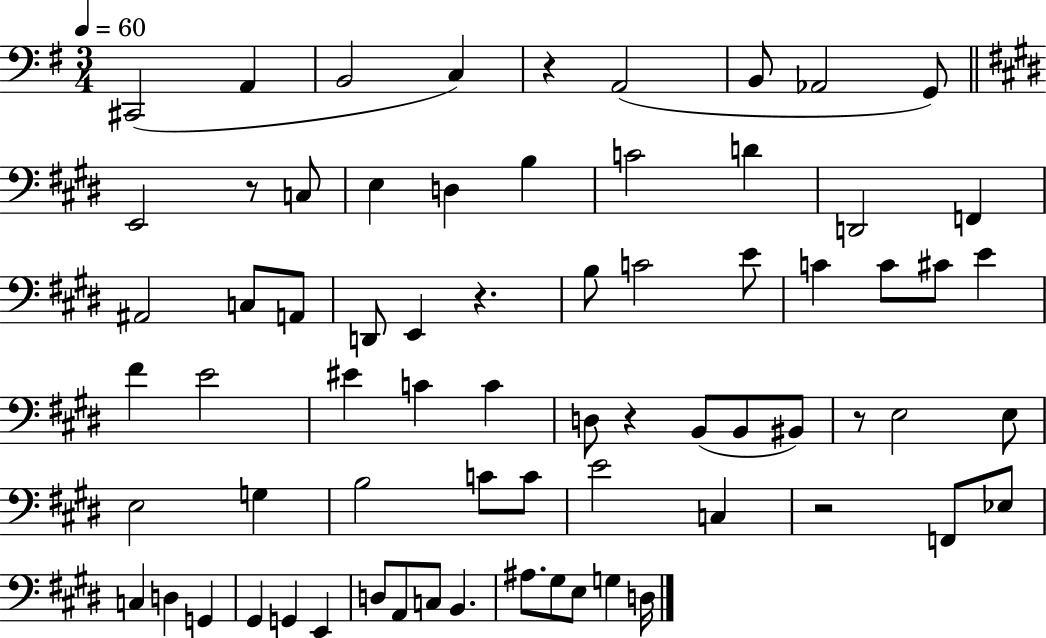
C#2/h A2/q B2/h C3/q R/q A2/h B2/e Ab2/h G2/e E2/h R/e C3/e E3/q D3/q B3/q C4/h D4/q D2/h F2/q A#2/h C3/e A2/e D2/e E2/q R/q. B3/e C4/h E4/e C4/q C4/e C#4/e E4/q F#4/q E4/h E#4/q C4/q C4/q D3/e R/q B2/e B2/e B#2/e R/e E3/h E3/e E3/h G3/q B3/h C4/e C4/e E4/h C3/q R/h F2/e Eb3/e C3/q D3/q G2/q G#2/q G2/q E2/q D3/e A2/e C3/e B2/q. A#3/e. G#3/e E3/e G3/q D3/s